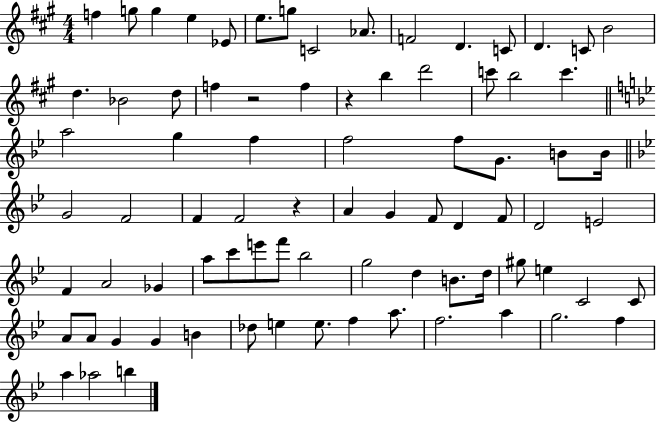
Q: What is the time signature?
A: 4/4